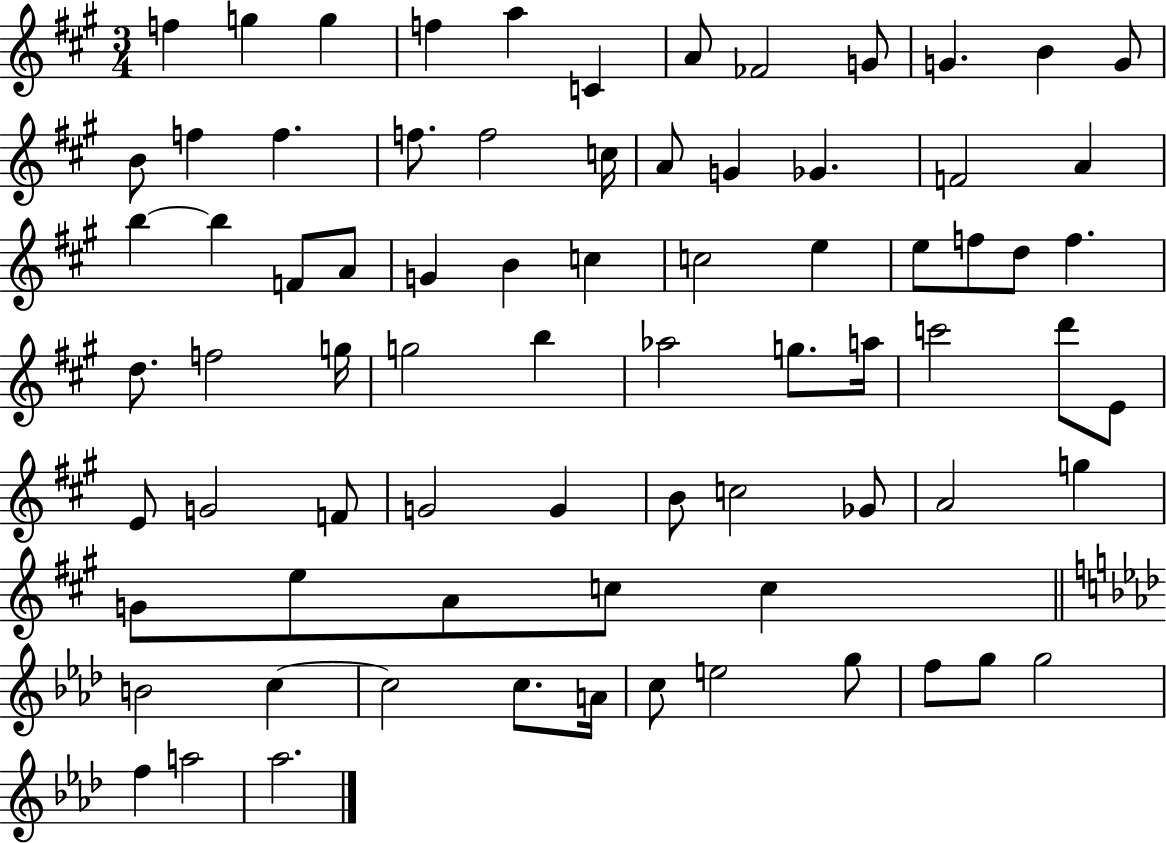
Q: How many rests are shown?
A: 0